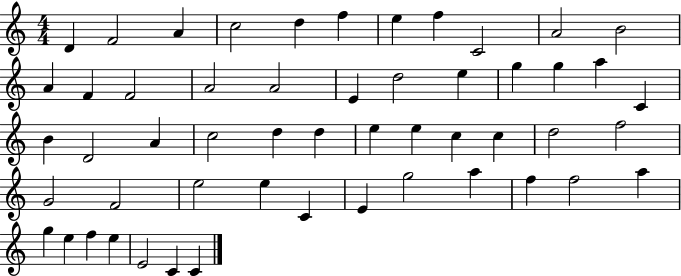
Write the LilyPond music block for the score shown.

{
  \clef treble
  \numericTimeSignature
  \time 4/4
  \key c \major
  d'4 f'2 a'4 | c''2 d''4 f''4 | e''4 f''4 c'2 | a'2 b'2 | \break a'4 f'4 f'2 | a'2 a'2 | e'4 d''2 e''4 | g''4 g''4 a''4 c'4 | \break b'4 d'2 a'4 | c''2 d''4 d''4 | e''4 e''4 c''4 c''4 | d''2 f''2 | \break g'2 f'2 | e''2 e''4 c'4 | e'4 g''2 a''4 | f''4 f''2 a''4 | \break g''4 e''4 f''4 e''4 | e'2 c'4 c'4 | \bar "|."
}